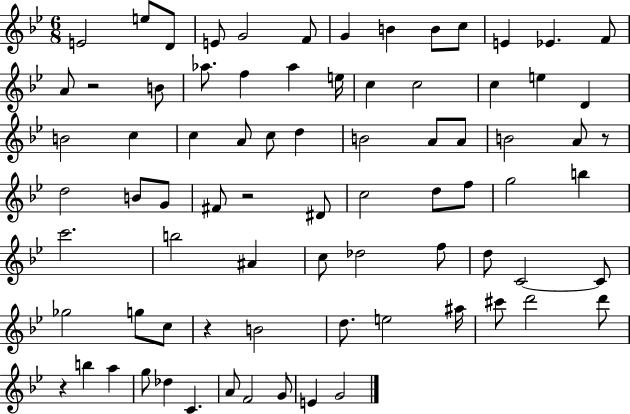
{
  \clef treble
  \numericTimeSignature
  \time 6/8
  \key bes \major
  e'2 e''8 d'8 | e'8 g'2 f'8 | g'4 b'4 b'8 c''8 | e'4 ees'4. f'8 | \break a'8 r2 b'8 | aes''8. f''4 aes''4 e''16 | c''4 c''2 | c''4 e''4 d'4 | \break b'2 c''4 | c''4 a'8 c''8 d''4 | b'2 a'8 a'8 | b'2 a'8 r8 | \break d''2 b'8 g'8 | fis'8 r2 dis'8 | c''2 d''8 f''8 | g''2 b''4 | \break c'''2. | b''2 ais'4 | c''8 des''2 f''8 | d''8 c'2~ c'8 | \break ges''2 g''8 c''8 | r4 b'2 | d''8. e''2 ais''16 | cis'''8 d'''2 d'''8 | \break r4 b''4 a''4 | g''8 des''4 c'4. | a'8 f'2 g'8 | e'4 g'2 | \break \bar "|."
}